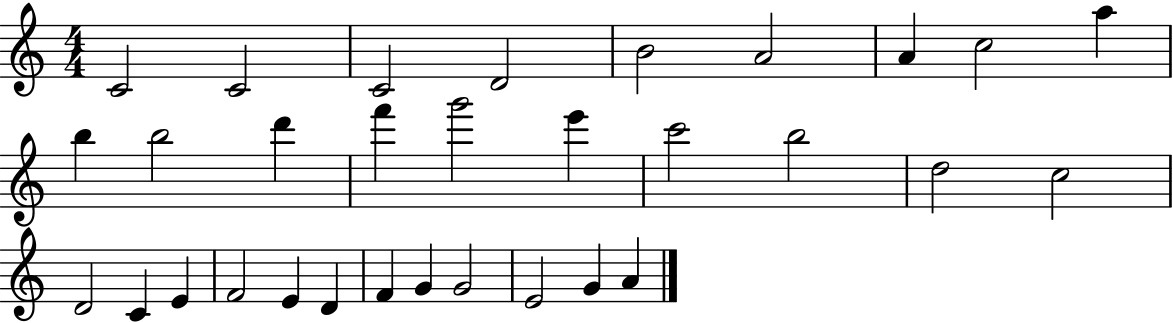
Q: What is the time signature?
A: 4/4